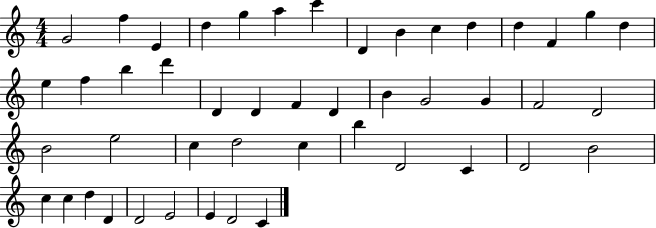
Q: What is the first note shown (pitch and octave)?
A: G4